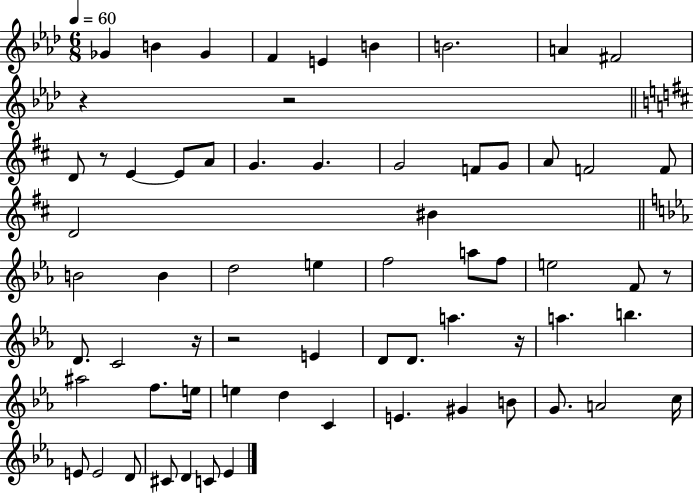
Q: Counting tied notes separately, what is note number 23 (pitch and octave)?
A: B#4